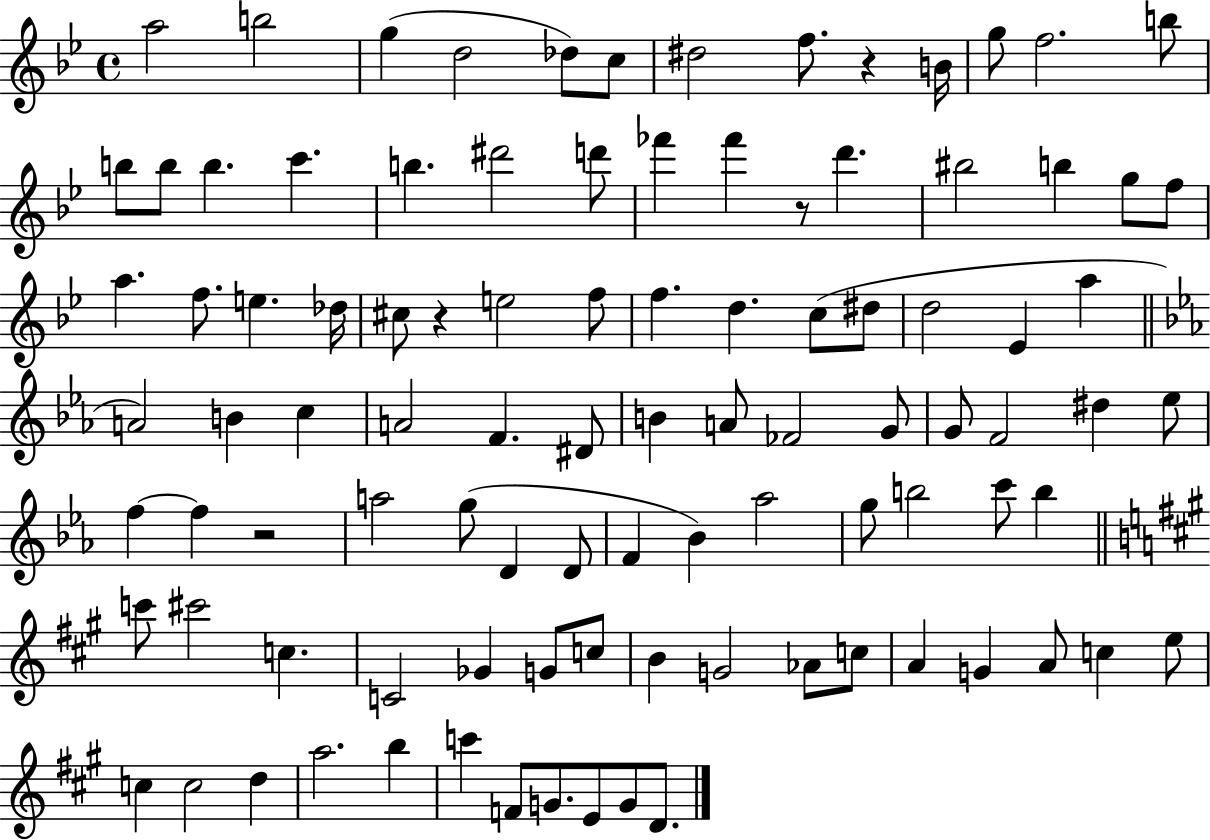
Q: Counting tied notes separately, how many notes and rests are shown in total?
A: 98